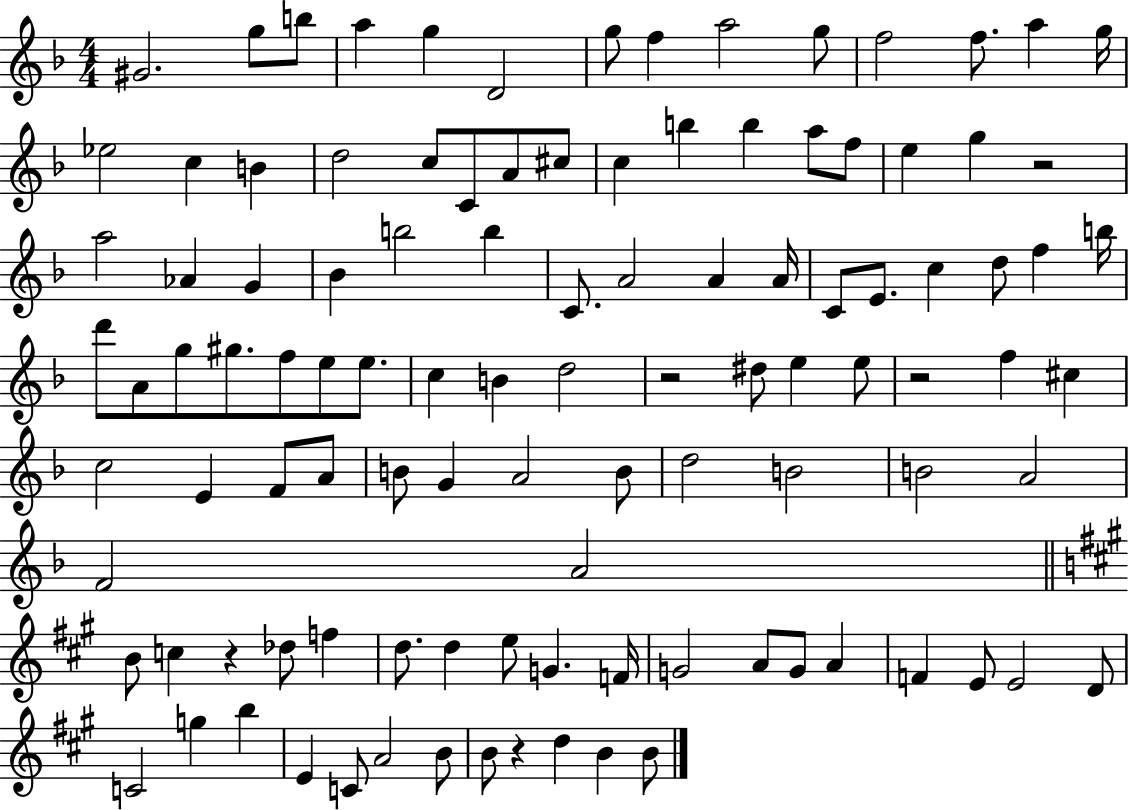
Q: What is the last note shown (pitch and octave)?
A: B4